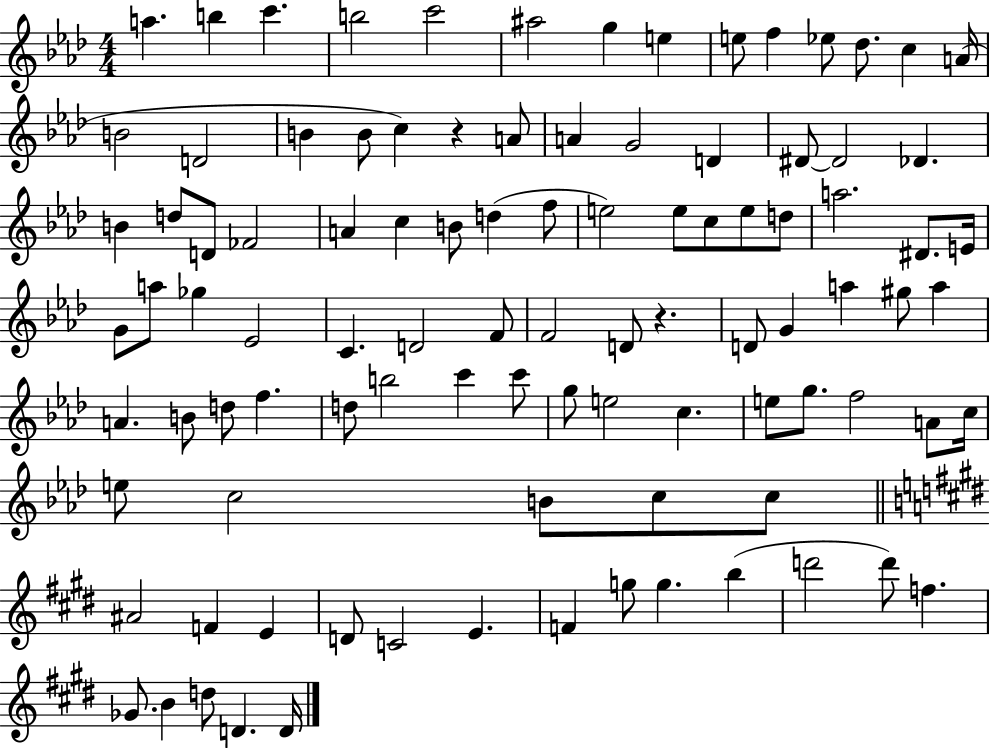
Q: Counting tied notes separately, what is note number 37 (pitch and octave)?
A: E5